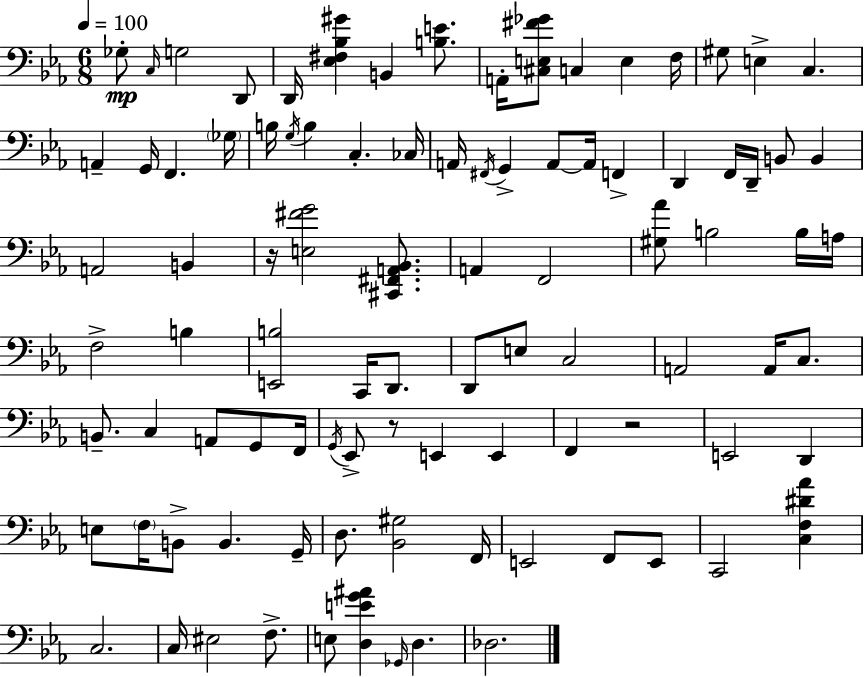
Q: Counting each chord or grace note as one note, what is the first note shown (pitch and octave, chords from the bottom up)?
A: Gb3